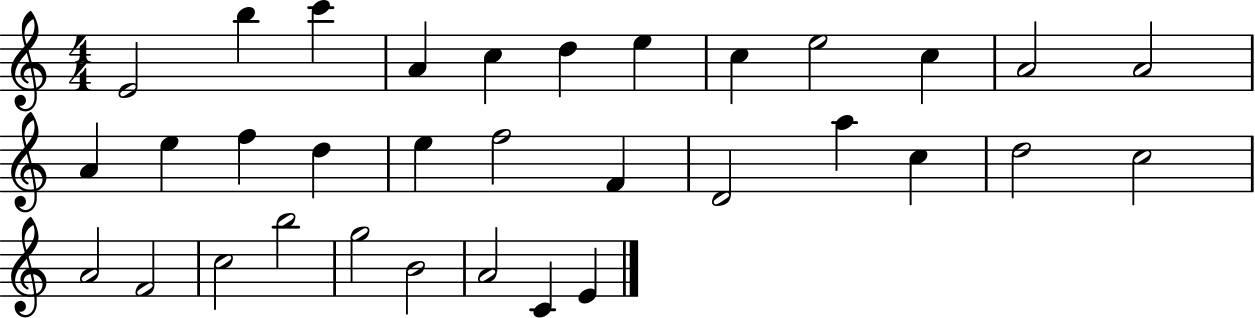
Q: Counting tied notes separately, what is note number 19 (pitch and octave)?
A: F4